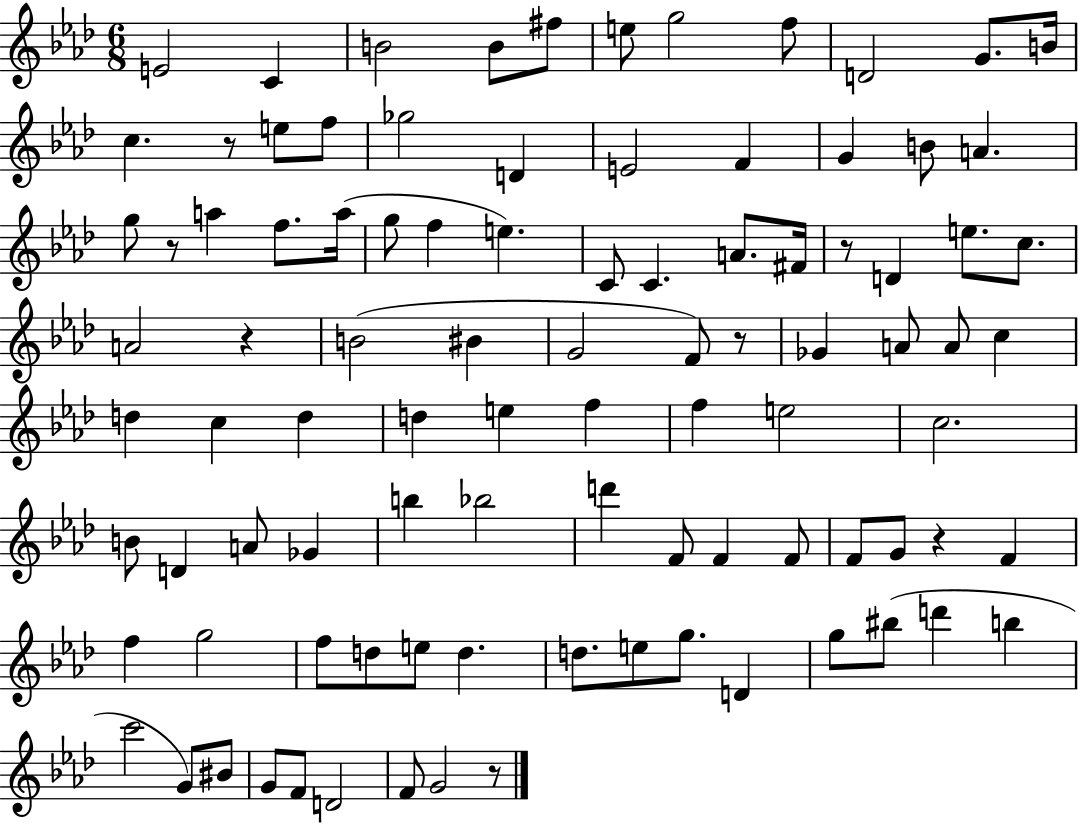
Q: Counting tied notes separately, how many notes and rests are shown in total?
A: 95